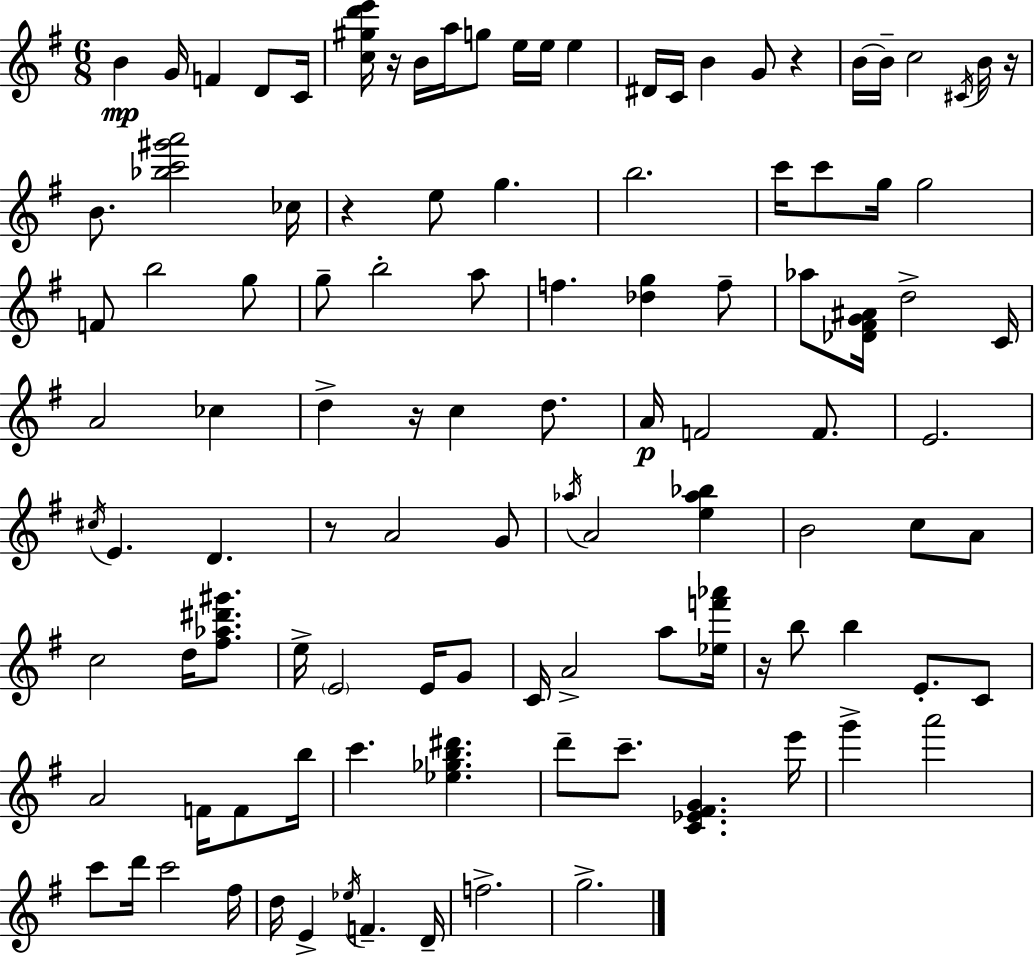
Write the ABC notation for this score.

X:1
T:
M:6/8
L:1/8
K:G
!mp!B2 G/2 =F2 D C/2 | [c^gd'e']/2 z/2 B/2 a/2 =g e/2 e/2 e2 | ^D/2 C/2 B2 G z2 | B/2- !tenuto!B/2 c4 {/^C/2} B/2 z/2 |
B3/2 [_bc'^g'a']4 _c/2 | z2 e g3 | b6 | c'/2 c' g/2 g4 |
=F b4 g | !tenuto!g .b4 a | =f3 [_dg]2 !tenuto!=f | _a [_DFG^A]/2 !accent!=d4 C/2 |
A4 _c2 | !accent!d2 z/2 c2 d3/2 | !p!A/2 =F4 =F3/2 | E6 |
{/^c/2} E3 D3 | z A4 G | {/_a/2} =A4 [e_a_b]2 | B4 c A |
c4 d/2 [f_a^d'^g']3/2 | !accent!e/2 E4 E/2 G | C/2 !accent!A4 a [_e=f'_a']/2 | z/2 b b2 .E3/2 C |
A4 =F/2 =F b/2 | c'3 [_e_gb^d']3 | !tenuto!d' !tenuto!c'3/2 [C_EFG]3 =e'/2 | !accent!g'2 a'4 |
c' d'/2 c'4 f/2 | d/2 !accent!E2 {/_e/2} !tenuto!=F3 !tenuto!D/2 | !accent!=f6 | !accent!g6 |]